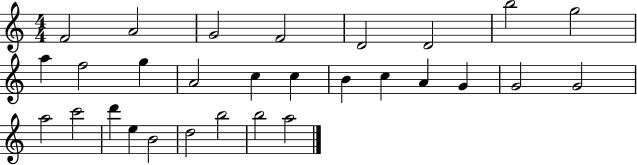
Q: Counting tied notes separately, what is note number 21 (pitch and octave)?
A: A5